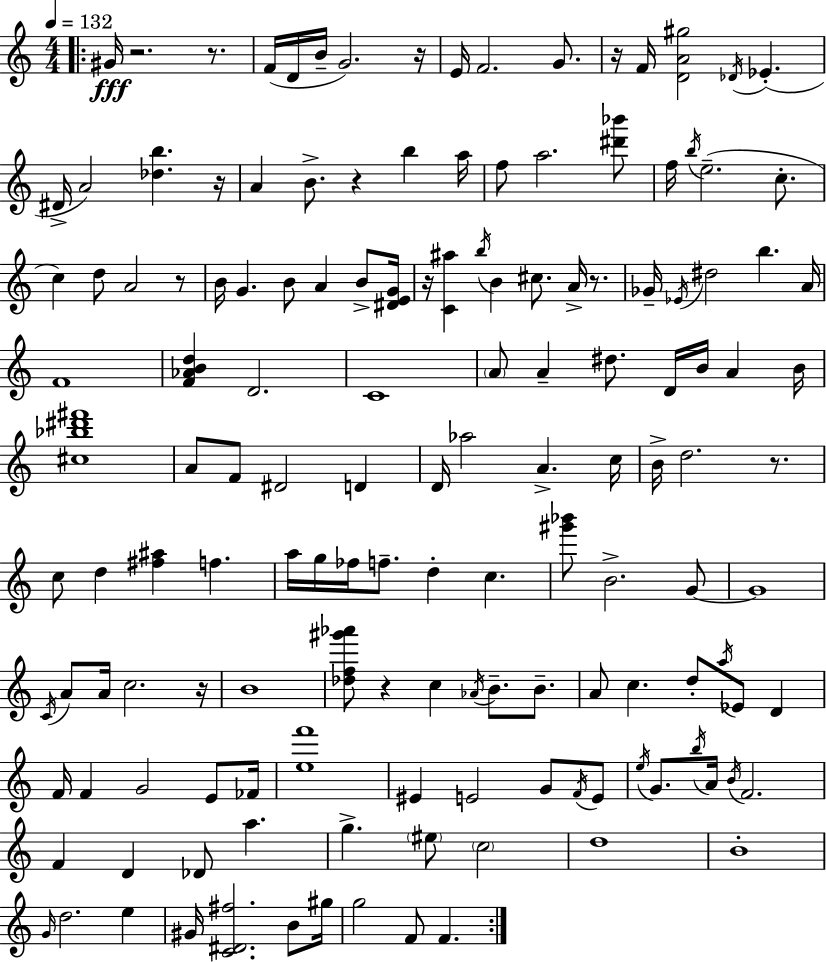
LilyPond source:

{
  \clef treble
  \numericTimeSignature
  \time 4/4
  \key c \major
  \tempo 4 = 132
  \repeat volta 2 { \bar ".|:" gis'16\fff r2. r8. | f'16( d'16 b'16-- g'2.) r16 | e'16 f'2. g'8. | r16 f'16 <d' a' gis''>2 \acciaccatura { des'16 } ees'4.-.( | \break dis'16-> a'2) <des'' b''>4. r16 | a'4 b'8.-> r4 b''4 a''16 | f''8 a''2. <dis''' bes'''>8 | f''16 \acciaccatura { b''16 } e''2.--( c''8.-. | \break c''4) d''8 a'2 r8 | b'16 g'4. b'8 a'4 b'8-> <dis' e' g'>16 | r16 <c' ais''>4 \acciaccatura { b''16 } b'4 cis''8. a'16-> r8. | ges'16-- \acciaccatura { ees'16 } dis''2 b''4. a'16 | \break f'1 | <f' aes' b' d''>4 d'2. | c'1 | \parenthesize a'8 a'4-- dis''8. d'16 b'16 a'4 b'16 | \break <cis'' bes'' dis''' fis'''>1 | a'8 f'8 dis'2 d'4 | d'16 aes''2 a'4.-> c''16 | b'16-> d''2. r8. | \break c''8 d''4 <fis'' ais''>4 f''4. | a''16 g''16 fes''16 f''8.-- d''4-. c''4. | <gis''' bes'''>8 b'2.-> g'8~ | g'1 | \break \acciaccatura { c'16 } a'8 a'16 c''2. r16 | b'1 | <des'' f'' gis''' aes'''>8 r4 c''4 \acciaccatura { aes'16 } b'8.-- b'8.-- | a'8 c''4. d''8-. \acciaccatura { a''16 } ees'8 d'4 | \break f'16 f'4 g'2 e'8 fes'16 | <e'' f'''>1 | eis'4 e'2 g'8 \acciaccatura { f'16 } e'8 | \acciaccatura { e''16 } g'8. \acciaccatura { b''16 } a'16 \acciaccatura { b'16 } f'2. | \break f'4 d'4 des'8 a''4. | g''4.-> \parenthesize eis''8 \parenthesize c''2 | d''1 | b'1-. | \break \grace { g'16 } d''2. e''4 | gis'16 <c' dis' fis''>2. b'8 gis''16 | g''2 f'8 f'4. | }
}